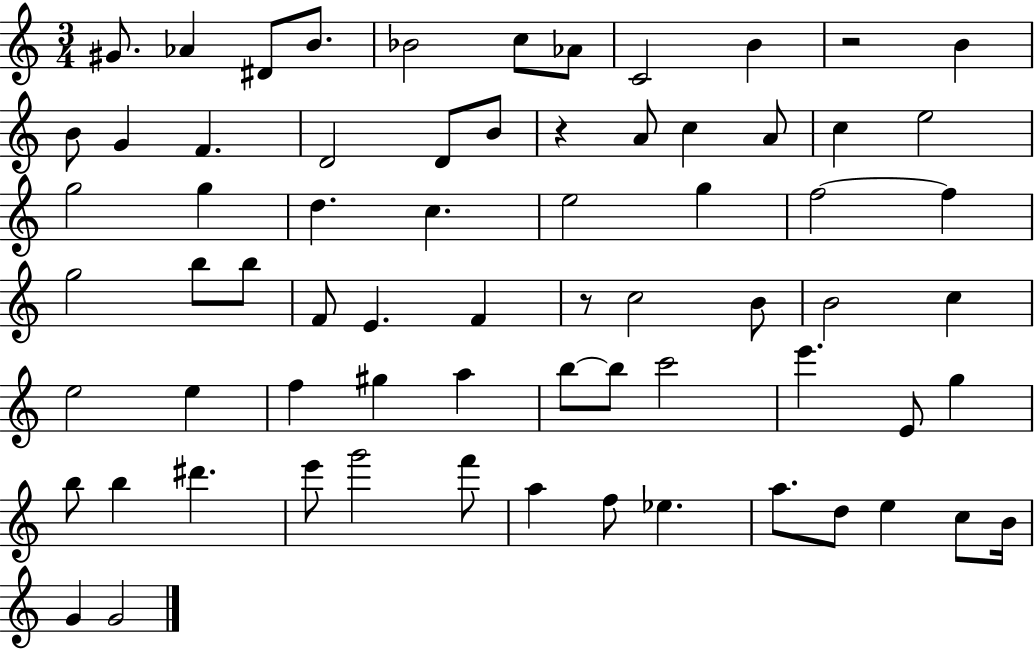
{
  \clef treble
  \numericTimeSignature
  \time 3/4
  \key c \major
  gis'8. aes'4 dis'8 b'8. | bes'2 c''8 aes'8 | c'2 b'4 | r2 b'4 | \break b'8 g'4 f'4. | d'2 d'8 b'8 | r4 a'8 c''4 a'8 | c''4 e''2 | \break g''2 g''4 | d''4. c''4. | e''2 g''4 | f''2~ f''4 | \break g''2 b''8 b''8 | f'8 e'4. f'4 | r8 c''2 b'8 | b'2 c''4 | \break e''2 e''4 | f''4 gis''4 a''4 | b''8~ b''8 c'''2 | e'''4. e'8 g''4 | \break b''8 b''4 dis'''4. | e'''8 g'''2 f'''8 | a''4 f''8 ees''4. | a''8. d''8 e''4 c''8 b'16 | \break g'4 g'2 | \bar "|."
}